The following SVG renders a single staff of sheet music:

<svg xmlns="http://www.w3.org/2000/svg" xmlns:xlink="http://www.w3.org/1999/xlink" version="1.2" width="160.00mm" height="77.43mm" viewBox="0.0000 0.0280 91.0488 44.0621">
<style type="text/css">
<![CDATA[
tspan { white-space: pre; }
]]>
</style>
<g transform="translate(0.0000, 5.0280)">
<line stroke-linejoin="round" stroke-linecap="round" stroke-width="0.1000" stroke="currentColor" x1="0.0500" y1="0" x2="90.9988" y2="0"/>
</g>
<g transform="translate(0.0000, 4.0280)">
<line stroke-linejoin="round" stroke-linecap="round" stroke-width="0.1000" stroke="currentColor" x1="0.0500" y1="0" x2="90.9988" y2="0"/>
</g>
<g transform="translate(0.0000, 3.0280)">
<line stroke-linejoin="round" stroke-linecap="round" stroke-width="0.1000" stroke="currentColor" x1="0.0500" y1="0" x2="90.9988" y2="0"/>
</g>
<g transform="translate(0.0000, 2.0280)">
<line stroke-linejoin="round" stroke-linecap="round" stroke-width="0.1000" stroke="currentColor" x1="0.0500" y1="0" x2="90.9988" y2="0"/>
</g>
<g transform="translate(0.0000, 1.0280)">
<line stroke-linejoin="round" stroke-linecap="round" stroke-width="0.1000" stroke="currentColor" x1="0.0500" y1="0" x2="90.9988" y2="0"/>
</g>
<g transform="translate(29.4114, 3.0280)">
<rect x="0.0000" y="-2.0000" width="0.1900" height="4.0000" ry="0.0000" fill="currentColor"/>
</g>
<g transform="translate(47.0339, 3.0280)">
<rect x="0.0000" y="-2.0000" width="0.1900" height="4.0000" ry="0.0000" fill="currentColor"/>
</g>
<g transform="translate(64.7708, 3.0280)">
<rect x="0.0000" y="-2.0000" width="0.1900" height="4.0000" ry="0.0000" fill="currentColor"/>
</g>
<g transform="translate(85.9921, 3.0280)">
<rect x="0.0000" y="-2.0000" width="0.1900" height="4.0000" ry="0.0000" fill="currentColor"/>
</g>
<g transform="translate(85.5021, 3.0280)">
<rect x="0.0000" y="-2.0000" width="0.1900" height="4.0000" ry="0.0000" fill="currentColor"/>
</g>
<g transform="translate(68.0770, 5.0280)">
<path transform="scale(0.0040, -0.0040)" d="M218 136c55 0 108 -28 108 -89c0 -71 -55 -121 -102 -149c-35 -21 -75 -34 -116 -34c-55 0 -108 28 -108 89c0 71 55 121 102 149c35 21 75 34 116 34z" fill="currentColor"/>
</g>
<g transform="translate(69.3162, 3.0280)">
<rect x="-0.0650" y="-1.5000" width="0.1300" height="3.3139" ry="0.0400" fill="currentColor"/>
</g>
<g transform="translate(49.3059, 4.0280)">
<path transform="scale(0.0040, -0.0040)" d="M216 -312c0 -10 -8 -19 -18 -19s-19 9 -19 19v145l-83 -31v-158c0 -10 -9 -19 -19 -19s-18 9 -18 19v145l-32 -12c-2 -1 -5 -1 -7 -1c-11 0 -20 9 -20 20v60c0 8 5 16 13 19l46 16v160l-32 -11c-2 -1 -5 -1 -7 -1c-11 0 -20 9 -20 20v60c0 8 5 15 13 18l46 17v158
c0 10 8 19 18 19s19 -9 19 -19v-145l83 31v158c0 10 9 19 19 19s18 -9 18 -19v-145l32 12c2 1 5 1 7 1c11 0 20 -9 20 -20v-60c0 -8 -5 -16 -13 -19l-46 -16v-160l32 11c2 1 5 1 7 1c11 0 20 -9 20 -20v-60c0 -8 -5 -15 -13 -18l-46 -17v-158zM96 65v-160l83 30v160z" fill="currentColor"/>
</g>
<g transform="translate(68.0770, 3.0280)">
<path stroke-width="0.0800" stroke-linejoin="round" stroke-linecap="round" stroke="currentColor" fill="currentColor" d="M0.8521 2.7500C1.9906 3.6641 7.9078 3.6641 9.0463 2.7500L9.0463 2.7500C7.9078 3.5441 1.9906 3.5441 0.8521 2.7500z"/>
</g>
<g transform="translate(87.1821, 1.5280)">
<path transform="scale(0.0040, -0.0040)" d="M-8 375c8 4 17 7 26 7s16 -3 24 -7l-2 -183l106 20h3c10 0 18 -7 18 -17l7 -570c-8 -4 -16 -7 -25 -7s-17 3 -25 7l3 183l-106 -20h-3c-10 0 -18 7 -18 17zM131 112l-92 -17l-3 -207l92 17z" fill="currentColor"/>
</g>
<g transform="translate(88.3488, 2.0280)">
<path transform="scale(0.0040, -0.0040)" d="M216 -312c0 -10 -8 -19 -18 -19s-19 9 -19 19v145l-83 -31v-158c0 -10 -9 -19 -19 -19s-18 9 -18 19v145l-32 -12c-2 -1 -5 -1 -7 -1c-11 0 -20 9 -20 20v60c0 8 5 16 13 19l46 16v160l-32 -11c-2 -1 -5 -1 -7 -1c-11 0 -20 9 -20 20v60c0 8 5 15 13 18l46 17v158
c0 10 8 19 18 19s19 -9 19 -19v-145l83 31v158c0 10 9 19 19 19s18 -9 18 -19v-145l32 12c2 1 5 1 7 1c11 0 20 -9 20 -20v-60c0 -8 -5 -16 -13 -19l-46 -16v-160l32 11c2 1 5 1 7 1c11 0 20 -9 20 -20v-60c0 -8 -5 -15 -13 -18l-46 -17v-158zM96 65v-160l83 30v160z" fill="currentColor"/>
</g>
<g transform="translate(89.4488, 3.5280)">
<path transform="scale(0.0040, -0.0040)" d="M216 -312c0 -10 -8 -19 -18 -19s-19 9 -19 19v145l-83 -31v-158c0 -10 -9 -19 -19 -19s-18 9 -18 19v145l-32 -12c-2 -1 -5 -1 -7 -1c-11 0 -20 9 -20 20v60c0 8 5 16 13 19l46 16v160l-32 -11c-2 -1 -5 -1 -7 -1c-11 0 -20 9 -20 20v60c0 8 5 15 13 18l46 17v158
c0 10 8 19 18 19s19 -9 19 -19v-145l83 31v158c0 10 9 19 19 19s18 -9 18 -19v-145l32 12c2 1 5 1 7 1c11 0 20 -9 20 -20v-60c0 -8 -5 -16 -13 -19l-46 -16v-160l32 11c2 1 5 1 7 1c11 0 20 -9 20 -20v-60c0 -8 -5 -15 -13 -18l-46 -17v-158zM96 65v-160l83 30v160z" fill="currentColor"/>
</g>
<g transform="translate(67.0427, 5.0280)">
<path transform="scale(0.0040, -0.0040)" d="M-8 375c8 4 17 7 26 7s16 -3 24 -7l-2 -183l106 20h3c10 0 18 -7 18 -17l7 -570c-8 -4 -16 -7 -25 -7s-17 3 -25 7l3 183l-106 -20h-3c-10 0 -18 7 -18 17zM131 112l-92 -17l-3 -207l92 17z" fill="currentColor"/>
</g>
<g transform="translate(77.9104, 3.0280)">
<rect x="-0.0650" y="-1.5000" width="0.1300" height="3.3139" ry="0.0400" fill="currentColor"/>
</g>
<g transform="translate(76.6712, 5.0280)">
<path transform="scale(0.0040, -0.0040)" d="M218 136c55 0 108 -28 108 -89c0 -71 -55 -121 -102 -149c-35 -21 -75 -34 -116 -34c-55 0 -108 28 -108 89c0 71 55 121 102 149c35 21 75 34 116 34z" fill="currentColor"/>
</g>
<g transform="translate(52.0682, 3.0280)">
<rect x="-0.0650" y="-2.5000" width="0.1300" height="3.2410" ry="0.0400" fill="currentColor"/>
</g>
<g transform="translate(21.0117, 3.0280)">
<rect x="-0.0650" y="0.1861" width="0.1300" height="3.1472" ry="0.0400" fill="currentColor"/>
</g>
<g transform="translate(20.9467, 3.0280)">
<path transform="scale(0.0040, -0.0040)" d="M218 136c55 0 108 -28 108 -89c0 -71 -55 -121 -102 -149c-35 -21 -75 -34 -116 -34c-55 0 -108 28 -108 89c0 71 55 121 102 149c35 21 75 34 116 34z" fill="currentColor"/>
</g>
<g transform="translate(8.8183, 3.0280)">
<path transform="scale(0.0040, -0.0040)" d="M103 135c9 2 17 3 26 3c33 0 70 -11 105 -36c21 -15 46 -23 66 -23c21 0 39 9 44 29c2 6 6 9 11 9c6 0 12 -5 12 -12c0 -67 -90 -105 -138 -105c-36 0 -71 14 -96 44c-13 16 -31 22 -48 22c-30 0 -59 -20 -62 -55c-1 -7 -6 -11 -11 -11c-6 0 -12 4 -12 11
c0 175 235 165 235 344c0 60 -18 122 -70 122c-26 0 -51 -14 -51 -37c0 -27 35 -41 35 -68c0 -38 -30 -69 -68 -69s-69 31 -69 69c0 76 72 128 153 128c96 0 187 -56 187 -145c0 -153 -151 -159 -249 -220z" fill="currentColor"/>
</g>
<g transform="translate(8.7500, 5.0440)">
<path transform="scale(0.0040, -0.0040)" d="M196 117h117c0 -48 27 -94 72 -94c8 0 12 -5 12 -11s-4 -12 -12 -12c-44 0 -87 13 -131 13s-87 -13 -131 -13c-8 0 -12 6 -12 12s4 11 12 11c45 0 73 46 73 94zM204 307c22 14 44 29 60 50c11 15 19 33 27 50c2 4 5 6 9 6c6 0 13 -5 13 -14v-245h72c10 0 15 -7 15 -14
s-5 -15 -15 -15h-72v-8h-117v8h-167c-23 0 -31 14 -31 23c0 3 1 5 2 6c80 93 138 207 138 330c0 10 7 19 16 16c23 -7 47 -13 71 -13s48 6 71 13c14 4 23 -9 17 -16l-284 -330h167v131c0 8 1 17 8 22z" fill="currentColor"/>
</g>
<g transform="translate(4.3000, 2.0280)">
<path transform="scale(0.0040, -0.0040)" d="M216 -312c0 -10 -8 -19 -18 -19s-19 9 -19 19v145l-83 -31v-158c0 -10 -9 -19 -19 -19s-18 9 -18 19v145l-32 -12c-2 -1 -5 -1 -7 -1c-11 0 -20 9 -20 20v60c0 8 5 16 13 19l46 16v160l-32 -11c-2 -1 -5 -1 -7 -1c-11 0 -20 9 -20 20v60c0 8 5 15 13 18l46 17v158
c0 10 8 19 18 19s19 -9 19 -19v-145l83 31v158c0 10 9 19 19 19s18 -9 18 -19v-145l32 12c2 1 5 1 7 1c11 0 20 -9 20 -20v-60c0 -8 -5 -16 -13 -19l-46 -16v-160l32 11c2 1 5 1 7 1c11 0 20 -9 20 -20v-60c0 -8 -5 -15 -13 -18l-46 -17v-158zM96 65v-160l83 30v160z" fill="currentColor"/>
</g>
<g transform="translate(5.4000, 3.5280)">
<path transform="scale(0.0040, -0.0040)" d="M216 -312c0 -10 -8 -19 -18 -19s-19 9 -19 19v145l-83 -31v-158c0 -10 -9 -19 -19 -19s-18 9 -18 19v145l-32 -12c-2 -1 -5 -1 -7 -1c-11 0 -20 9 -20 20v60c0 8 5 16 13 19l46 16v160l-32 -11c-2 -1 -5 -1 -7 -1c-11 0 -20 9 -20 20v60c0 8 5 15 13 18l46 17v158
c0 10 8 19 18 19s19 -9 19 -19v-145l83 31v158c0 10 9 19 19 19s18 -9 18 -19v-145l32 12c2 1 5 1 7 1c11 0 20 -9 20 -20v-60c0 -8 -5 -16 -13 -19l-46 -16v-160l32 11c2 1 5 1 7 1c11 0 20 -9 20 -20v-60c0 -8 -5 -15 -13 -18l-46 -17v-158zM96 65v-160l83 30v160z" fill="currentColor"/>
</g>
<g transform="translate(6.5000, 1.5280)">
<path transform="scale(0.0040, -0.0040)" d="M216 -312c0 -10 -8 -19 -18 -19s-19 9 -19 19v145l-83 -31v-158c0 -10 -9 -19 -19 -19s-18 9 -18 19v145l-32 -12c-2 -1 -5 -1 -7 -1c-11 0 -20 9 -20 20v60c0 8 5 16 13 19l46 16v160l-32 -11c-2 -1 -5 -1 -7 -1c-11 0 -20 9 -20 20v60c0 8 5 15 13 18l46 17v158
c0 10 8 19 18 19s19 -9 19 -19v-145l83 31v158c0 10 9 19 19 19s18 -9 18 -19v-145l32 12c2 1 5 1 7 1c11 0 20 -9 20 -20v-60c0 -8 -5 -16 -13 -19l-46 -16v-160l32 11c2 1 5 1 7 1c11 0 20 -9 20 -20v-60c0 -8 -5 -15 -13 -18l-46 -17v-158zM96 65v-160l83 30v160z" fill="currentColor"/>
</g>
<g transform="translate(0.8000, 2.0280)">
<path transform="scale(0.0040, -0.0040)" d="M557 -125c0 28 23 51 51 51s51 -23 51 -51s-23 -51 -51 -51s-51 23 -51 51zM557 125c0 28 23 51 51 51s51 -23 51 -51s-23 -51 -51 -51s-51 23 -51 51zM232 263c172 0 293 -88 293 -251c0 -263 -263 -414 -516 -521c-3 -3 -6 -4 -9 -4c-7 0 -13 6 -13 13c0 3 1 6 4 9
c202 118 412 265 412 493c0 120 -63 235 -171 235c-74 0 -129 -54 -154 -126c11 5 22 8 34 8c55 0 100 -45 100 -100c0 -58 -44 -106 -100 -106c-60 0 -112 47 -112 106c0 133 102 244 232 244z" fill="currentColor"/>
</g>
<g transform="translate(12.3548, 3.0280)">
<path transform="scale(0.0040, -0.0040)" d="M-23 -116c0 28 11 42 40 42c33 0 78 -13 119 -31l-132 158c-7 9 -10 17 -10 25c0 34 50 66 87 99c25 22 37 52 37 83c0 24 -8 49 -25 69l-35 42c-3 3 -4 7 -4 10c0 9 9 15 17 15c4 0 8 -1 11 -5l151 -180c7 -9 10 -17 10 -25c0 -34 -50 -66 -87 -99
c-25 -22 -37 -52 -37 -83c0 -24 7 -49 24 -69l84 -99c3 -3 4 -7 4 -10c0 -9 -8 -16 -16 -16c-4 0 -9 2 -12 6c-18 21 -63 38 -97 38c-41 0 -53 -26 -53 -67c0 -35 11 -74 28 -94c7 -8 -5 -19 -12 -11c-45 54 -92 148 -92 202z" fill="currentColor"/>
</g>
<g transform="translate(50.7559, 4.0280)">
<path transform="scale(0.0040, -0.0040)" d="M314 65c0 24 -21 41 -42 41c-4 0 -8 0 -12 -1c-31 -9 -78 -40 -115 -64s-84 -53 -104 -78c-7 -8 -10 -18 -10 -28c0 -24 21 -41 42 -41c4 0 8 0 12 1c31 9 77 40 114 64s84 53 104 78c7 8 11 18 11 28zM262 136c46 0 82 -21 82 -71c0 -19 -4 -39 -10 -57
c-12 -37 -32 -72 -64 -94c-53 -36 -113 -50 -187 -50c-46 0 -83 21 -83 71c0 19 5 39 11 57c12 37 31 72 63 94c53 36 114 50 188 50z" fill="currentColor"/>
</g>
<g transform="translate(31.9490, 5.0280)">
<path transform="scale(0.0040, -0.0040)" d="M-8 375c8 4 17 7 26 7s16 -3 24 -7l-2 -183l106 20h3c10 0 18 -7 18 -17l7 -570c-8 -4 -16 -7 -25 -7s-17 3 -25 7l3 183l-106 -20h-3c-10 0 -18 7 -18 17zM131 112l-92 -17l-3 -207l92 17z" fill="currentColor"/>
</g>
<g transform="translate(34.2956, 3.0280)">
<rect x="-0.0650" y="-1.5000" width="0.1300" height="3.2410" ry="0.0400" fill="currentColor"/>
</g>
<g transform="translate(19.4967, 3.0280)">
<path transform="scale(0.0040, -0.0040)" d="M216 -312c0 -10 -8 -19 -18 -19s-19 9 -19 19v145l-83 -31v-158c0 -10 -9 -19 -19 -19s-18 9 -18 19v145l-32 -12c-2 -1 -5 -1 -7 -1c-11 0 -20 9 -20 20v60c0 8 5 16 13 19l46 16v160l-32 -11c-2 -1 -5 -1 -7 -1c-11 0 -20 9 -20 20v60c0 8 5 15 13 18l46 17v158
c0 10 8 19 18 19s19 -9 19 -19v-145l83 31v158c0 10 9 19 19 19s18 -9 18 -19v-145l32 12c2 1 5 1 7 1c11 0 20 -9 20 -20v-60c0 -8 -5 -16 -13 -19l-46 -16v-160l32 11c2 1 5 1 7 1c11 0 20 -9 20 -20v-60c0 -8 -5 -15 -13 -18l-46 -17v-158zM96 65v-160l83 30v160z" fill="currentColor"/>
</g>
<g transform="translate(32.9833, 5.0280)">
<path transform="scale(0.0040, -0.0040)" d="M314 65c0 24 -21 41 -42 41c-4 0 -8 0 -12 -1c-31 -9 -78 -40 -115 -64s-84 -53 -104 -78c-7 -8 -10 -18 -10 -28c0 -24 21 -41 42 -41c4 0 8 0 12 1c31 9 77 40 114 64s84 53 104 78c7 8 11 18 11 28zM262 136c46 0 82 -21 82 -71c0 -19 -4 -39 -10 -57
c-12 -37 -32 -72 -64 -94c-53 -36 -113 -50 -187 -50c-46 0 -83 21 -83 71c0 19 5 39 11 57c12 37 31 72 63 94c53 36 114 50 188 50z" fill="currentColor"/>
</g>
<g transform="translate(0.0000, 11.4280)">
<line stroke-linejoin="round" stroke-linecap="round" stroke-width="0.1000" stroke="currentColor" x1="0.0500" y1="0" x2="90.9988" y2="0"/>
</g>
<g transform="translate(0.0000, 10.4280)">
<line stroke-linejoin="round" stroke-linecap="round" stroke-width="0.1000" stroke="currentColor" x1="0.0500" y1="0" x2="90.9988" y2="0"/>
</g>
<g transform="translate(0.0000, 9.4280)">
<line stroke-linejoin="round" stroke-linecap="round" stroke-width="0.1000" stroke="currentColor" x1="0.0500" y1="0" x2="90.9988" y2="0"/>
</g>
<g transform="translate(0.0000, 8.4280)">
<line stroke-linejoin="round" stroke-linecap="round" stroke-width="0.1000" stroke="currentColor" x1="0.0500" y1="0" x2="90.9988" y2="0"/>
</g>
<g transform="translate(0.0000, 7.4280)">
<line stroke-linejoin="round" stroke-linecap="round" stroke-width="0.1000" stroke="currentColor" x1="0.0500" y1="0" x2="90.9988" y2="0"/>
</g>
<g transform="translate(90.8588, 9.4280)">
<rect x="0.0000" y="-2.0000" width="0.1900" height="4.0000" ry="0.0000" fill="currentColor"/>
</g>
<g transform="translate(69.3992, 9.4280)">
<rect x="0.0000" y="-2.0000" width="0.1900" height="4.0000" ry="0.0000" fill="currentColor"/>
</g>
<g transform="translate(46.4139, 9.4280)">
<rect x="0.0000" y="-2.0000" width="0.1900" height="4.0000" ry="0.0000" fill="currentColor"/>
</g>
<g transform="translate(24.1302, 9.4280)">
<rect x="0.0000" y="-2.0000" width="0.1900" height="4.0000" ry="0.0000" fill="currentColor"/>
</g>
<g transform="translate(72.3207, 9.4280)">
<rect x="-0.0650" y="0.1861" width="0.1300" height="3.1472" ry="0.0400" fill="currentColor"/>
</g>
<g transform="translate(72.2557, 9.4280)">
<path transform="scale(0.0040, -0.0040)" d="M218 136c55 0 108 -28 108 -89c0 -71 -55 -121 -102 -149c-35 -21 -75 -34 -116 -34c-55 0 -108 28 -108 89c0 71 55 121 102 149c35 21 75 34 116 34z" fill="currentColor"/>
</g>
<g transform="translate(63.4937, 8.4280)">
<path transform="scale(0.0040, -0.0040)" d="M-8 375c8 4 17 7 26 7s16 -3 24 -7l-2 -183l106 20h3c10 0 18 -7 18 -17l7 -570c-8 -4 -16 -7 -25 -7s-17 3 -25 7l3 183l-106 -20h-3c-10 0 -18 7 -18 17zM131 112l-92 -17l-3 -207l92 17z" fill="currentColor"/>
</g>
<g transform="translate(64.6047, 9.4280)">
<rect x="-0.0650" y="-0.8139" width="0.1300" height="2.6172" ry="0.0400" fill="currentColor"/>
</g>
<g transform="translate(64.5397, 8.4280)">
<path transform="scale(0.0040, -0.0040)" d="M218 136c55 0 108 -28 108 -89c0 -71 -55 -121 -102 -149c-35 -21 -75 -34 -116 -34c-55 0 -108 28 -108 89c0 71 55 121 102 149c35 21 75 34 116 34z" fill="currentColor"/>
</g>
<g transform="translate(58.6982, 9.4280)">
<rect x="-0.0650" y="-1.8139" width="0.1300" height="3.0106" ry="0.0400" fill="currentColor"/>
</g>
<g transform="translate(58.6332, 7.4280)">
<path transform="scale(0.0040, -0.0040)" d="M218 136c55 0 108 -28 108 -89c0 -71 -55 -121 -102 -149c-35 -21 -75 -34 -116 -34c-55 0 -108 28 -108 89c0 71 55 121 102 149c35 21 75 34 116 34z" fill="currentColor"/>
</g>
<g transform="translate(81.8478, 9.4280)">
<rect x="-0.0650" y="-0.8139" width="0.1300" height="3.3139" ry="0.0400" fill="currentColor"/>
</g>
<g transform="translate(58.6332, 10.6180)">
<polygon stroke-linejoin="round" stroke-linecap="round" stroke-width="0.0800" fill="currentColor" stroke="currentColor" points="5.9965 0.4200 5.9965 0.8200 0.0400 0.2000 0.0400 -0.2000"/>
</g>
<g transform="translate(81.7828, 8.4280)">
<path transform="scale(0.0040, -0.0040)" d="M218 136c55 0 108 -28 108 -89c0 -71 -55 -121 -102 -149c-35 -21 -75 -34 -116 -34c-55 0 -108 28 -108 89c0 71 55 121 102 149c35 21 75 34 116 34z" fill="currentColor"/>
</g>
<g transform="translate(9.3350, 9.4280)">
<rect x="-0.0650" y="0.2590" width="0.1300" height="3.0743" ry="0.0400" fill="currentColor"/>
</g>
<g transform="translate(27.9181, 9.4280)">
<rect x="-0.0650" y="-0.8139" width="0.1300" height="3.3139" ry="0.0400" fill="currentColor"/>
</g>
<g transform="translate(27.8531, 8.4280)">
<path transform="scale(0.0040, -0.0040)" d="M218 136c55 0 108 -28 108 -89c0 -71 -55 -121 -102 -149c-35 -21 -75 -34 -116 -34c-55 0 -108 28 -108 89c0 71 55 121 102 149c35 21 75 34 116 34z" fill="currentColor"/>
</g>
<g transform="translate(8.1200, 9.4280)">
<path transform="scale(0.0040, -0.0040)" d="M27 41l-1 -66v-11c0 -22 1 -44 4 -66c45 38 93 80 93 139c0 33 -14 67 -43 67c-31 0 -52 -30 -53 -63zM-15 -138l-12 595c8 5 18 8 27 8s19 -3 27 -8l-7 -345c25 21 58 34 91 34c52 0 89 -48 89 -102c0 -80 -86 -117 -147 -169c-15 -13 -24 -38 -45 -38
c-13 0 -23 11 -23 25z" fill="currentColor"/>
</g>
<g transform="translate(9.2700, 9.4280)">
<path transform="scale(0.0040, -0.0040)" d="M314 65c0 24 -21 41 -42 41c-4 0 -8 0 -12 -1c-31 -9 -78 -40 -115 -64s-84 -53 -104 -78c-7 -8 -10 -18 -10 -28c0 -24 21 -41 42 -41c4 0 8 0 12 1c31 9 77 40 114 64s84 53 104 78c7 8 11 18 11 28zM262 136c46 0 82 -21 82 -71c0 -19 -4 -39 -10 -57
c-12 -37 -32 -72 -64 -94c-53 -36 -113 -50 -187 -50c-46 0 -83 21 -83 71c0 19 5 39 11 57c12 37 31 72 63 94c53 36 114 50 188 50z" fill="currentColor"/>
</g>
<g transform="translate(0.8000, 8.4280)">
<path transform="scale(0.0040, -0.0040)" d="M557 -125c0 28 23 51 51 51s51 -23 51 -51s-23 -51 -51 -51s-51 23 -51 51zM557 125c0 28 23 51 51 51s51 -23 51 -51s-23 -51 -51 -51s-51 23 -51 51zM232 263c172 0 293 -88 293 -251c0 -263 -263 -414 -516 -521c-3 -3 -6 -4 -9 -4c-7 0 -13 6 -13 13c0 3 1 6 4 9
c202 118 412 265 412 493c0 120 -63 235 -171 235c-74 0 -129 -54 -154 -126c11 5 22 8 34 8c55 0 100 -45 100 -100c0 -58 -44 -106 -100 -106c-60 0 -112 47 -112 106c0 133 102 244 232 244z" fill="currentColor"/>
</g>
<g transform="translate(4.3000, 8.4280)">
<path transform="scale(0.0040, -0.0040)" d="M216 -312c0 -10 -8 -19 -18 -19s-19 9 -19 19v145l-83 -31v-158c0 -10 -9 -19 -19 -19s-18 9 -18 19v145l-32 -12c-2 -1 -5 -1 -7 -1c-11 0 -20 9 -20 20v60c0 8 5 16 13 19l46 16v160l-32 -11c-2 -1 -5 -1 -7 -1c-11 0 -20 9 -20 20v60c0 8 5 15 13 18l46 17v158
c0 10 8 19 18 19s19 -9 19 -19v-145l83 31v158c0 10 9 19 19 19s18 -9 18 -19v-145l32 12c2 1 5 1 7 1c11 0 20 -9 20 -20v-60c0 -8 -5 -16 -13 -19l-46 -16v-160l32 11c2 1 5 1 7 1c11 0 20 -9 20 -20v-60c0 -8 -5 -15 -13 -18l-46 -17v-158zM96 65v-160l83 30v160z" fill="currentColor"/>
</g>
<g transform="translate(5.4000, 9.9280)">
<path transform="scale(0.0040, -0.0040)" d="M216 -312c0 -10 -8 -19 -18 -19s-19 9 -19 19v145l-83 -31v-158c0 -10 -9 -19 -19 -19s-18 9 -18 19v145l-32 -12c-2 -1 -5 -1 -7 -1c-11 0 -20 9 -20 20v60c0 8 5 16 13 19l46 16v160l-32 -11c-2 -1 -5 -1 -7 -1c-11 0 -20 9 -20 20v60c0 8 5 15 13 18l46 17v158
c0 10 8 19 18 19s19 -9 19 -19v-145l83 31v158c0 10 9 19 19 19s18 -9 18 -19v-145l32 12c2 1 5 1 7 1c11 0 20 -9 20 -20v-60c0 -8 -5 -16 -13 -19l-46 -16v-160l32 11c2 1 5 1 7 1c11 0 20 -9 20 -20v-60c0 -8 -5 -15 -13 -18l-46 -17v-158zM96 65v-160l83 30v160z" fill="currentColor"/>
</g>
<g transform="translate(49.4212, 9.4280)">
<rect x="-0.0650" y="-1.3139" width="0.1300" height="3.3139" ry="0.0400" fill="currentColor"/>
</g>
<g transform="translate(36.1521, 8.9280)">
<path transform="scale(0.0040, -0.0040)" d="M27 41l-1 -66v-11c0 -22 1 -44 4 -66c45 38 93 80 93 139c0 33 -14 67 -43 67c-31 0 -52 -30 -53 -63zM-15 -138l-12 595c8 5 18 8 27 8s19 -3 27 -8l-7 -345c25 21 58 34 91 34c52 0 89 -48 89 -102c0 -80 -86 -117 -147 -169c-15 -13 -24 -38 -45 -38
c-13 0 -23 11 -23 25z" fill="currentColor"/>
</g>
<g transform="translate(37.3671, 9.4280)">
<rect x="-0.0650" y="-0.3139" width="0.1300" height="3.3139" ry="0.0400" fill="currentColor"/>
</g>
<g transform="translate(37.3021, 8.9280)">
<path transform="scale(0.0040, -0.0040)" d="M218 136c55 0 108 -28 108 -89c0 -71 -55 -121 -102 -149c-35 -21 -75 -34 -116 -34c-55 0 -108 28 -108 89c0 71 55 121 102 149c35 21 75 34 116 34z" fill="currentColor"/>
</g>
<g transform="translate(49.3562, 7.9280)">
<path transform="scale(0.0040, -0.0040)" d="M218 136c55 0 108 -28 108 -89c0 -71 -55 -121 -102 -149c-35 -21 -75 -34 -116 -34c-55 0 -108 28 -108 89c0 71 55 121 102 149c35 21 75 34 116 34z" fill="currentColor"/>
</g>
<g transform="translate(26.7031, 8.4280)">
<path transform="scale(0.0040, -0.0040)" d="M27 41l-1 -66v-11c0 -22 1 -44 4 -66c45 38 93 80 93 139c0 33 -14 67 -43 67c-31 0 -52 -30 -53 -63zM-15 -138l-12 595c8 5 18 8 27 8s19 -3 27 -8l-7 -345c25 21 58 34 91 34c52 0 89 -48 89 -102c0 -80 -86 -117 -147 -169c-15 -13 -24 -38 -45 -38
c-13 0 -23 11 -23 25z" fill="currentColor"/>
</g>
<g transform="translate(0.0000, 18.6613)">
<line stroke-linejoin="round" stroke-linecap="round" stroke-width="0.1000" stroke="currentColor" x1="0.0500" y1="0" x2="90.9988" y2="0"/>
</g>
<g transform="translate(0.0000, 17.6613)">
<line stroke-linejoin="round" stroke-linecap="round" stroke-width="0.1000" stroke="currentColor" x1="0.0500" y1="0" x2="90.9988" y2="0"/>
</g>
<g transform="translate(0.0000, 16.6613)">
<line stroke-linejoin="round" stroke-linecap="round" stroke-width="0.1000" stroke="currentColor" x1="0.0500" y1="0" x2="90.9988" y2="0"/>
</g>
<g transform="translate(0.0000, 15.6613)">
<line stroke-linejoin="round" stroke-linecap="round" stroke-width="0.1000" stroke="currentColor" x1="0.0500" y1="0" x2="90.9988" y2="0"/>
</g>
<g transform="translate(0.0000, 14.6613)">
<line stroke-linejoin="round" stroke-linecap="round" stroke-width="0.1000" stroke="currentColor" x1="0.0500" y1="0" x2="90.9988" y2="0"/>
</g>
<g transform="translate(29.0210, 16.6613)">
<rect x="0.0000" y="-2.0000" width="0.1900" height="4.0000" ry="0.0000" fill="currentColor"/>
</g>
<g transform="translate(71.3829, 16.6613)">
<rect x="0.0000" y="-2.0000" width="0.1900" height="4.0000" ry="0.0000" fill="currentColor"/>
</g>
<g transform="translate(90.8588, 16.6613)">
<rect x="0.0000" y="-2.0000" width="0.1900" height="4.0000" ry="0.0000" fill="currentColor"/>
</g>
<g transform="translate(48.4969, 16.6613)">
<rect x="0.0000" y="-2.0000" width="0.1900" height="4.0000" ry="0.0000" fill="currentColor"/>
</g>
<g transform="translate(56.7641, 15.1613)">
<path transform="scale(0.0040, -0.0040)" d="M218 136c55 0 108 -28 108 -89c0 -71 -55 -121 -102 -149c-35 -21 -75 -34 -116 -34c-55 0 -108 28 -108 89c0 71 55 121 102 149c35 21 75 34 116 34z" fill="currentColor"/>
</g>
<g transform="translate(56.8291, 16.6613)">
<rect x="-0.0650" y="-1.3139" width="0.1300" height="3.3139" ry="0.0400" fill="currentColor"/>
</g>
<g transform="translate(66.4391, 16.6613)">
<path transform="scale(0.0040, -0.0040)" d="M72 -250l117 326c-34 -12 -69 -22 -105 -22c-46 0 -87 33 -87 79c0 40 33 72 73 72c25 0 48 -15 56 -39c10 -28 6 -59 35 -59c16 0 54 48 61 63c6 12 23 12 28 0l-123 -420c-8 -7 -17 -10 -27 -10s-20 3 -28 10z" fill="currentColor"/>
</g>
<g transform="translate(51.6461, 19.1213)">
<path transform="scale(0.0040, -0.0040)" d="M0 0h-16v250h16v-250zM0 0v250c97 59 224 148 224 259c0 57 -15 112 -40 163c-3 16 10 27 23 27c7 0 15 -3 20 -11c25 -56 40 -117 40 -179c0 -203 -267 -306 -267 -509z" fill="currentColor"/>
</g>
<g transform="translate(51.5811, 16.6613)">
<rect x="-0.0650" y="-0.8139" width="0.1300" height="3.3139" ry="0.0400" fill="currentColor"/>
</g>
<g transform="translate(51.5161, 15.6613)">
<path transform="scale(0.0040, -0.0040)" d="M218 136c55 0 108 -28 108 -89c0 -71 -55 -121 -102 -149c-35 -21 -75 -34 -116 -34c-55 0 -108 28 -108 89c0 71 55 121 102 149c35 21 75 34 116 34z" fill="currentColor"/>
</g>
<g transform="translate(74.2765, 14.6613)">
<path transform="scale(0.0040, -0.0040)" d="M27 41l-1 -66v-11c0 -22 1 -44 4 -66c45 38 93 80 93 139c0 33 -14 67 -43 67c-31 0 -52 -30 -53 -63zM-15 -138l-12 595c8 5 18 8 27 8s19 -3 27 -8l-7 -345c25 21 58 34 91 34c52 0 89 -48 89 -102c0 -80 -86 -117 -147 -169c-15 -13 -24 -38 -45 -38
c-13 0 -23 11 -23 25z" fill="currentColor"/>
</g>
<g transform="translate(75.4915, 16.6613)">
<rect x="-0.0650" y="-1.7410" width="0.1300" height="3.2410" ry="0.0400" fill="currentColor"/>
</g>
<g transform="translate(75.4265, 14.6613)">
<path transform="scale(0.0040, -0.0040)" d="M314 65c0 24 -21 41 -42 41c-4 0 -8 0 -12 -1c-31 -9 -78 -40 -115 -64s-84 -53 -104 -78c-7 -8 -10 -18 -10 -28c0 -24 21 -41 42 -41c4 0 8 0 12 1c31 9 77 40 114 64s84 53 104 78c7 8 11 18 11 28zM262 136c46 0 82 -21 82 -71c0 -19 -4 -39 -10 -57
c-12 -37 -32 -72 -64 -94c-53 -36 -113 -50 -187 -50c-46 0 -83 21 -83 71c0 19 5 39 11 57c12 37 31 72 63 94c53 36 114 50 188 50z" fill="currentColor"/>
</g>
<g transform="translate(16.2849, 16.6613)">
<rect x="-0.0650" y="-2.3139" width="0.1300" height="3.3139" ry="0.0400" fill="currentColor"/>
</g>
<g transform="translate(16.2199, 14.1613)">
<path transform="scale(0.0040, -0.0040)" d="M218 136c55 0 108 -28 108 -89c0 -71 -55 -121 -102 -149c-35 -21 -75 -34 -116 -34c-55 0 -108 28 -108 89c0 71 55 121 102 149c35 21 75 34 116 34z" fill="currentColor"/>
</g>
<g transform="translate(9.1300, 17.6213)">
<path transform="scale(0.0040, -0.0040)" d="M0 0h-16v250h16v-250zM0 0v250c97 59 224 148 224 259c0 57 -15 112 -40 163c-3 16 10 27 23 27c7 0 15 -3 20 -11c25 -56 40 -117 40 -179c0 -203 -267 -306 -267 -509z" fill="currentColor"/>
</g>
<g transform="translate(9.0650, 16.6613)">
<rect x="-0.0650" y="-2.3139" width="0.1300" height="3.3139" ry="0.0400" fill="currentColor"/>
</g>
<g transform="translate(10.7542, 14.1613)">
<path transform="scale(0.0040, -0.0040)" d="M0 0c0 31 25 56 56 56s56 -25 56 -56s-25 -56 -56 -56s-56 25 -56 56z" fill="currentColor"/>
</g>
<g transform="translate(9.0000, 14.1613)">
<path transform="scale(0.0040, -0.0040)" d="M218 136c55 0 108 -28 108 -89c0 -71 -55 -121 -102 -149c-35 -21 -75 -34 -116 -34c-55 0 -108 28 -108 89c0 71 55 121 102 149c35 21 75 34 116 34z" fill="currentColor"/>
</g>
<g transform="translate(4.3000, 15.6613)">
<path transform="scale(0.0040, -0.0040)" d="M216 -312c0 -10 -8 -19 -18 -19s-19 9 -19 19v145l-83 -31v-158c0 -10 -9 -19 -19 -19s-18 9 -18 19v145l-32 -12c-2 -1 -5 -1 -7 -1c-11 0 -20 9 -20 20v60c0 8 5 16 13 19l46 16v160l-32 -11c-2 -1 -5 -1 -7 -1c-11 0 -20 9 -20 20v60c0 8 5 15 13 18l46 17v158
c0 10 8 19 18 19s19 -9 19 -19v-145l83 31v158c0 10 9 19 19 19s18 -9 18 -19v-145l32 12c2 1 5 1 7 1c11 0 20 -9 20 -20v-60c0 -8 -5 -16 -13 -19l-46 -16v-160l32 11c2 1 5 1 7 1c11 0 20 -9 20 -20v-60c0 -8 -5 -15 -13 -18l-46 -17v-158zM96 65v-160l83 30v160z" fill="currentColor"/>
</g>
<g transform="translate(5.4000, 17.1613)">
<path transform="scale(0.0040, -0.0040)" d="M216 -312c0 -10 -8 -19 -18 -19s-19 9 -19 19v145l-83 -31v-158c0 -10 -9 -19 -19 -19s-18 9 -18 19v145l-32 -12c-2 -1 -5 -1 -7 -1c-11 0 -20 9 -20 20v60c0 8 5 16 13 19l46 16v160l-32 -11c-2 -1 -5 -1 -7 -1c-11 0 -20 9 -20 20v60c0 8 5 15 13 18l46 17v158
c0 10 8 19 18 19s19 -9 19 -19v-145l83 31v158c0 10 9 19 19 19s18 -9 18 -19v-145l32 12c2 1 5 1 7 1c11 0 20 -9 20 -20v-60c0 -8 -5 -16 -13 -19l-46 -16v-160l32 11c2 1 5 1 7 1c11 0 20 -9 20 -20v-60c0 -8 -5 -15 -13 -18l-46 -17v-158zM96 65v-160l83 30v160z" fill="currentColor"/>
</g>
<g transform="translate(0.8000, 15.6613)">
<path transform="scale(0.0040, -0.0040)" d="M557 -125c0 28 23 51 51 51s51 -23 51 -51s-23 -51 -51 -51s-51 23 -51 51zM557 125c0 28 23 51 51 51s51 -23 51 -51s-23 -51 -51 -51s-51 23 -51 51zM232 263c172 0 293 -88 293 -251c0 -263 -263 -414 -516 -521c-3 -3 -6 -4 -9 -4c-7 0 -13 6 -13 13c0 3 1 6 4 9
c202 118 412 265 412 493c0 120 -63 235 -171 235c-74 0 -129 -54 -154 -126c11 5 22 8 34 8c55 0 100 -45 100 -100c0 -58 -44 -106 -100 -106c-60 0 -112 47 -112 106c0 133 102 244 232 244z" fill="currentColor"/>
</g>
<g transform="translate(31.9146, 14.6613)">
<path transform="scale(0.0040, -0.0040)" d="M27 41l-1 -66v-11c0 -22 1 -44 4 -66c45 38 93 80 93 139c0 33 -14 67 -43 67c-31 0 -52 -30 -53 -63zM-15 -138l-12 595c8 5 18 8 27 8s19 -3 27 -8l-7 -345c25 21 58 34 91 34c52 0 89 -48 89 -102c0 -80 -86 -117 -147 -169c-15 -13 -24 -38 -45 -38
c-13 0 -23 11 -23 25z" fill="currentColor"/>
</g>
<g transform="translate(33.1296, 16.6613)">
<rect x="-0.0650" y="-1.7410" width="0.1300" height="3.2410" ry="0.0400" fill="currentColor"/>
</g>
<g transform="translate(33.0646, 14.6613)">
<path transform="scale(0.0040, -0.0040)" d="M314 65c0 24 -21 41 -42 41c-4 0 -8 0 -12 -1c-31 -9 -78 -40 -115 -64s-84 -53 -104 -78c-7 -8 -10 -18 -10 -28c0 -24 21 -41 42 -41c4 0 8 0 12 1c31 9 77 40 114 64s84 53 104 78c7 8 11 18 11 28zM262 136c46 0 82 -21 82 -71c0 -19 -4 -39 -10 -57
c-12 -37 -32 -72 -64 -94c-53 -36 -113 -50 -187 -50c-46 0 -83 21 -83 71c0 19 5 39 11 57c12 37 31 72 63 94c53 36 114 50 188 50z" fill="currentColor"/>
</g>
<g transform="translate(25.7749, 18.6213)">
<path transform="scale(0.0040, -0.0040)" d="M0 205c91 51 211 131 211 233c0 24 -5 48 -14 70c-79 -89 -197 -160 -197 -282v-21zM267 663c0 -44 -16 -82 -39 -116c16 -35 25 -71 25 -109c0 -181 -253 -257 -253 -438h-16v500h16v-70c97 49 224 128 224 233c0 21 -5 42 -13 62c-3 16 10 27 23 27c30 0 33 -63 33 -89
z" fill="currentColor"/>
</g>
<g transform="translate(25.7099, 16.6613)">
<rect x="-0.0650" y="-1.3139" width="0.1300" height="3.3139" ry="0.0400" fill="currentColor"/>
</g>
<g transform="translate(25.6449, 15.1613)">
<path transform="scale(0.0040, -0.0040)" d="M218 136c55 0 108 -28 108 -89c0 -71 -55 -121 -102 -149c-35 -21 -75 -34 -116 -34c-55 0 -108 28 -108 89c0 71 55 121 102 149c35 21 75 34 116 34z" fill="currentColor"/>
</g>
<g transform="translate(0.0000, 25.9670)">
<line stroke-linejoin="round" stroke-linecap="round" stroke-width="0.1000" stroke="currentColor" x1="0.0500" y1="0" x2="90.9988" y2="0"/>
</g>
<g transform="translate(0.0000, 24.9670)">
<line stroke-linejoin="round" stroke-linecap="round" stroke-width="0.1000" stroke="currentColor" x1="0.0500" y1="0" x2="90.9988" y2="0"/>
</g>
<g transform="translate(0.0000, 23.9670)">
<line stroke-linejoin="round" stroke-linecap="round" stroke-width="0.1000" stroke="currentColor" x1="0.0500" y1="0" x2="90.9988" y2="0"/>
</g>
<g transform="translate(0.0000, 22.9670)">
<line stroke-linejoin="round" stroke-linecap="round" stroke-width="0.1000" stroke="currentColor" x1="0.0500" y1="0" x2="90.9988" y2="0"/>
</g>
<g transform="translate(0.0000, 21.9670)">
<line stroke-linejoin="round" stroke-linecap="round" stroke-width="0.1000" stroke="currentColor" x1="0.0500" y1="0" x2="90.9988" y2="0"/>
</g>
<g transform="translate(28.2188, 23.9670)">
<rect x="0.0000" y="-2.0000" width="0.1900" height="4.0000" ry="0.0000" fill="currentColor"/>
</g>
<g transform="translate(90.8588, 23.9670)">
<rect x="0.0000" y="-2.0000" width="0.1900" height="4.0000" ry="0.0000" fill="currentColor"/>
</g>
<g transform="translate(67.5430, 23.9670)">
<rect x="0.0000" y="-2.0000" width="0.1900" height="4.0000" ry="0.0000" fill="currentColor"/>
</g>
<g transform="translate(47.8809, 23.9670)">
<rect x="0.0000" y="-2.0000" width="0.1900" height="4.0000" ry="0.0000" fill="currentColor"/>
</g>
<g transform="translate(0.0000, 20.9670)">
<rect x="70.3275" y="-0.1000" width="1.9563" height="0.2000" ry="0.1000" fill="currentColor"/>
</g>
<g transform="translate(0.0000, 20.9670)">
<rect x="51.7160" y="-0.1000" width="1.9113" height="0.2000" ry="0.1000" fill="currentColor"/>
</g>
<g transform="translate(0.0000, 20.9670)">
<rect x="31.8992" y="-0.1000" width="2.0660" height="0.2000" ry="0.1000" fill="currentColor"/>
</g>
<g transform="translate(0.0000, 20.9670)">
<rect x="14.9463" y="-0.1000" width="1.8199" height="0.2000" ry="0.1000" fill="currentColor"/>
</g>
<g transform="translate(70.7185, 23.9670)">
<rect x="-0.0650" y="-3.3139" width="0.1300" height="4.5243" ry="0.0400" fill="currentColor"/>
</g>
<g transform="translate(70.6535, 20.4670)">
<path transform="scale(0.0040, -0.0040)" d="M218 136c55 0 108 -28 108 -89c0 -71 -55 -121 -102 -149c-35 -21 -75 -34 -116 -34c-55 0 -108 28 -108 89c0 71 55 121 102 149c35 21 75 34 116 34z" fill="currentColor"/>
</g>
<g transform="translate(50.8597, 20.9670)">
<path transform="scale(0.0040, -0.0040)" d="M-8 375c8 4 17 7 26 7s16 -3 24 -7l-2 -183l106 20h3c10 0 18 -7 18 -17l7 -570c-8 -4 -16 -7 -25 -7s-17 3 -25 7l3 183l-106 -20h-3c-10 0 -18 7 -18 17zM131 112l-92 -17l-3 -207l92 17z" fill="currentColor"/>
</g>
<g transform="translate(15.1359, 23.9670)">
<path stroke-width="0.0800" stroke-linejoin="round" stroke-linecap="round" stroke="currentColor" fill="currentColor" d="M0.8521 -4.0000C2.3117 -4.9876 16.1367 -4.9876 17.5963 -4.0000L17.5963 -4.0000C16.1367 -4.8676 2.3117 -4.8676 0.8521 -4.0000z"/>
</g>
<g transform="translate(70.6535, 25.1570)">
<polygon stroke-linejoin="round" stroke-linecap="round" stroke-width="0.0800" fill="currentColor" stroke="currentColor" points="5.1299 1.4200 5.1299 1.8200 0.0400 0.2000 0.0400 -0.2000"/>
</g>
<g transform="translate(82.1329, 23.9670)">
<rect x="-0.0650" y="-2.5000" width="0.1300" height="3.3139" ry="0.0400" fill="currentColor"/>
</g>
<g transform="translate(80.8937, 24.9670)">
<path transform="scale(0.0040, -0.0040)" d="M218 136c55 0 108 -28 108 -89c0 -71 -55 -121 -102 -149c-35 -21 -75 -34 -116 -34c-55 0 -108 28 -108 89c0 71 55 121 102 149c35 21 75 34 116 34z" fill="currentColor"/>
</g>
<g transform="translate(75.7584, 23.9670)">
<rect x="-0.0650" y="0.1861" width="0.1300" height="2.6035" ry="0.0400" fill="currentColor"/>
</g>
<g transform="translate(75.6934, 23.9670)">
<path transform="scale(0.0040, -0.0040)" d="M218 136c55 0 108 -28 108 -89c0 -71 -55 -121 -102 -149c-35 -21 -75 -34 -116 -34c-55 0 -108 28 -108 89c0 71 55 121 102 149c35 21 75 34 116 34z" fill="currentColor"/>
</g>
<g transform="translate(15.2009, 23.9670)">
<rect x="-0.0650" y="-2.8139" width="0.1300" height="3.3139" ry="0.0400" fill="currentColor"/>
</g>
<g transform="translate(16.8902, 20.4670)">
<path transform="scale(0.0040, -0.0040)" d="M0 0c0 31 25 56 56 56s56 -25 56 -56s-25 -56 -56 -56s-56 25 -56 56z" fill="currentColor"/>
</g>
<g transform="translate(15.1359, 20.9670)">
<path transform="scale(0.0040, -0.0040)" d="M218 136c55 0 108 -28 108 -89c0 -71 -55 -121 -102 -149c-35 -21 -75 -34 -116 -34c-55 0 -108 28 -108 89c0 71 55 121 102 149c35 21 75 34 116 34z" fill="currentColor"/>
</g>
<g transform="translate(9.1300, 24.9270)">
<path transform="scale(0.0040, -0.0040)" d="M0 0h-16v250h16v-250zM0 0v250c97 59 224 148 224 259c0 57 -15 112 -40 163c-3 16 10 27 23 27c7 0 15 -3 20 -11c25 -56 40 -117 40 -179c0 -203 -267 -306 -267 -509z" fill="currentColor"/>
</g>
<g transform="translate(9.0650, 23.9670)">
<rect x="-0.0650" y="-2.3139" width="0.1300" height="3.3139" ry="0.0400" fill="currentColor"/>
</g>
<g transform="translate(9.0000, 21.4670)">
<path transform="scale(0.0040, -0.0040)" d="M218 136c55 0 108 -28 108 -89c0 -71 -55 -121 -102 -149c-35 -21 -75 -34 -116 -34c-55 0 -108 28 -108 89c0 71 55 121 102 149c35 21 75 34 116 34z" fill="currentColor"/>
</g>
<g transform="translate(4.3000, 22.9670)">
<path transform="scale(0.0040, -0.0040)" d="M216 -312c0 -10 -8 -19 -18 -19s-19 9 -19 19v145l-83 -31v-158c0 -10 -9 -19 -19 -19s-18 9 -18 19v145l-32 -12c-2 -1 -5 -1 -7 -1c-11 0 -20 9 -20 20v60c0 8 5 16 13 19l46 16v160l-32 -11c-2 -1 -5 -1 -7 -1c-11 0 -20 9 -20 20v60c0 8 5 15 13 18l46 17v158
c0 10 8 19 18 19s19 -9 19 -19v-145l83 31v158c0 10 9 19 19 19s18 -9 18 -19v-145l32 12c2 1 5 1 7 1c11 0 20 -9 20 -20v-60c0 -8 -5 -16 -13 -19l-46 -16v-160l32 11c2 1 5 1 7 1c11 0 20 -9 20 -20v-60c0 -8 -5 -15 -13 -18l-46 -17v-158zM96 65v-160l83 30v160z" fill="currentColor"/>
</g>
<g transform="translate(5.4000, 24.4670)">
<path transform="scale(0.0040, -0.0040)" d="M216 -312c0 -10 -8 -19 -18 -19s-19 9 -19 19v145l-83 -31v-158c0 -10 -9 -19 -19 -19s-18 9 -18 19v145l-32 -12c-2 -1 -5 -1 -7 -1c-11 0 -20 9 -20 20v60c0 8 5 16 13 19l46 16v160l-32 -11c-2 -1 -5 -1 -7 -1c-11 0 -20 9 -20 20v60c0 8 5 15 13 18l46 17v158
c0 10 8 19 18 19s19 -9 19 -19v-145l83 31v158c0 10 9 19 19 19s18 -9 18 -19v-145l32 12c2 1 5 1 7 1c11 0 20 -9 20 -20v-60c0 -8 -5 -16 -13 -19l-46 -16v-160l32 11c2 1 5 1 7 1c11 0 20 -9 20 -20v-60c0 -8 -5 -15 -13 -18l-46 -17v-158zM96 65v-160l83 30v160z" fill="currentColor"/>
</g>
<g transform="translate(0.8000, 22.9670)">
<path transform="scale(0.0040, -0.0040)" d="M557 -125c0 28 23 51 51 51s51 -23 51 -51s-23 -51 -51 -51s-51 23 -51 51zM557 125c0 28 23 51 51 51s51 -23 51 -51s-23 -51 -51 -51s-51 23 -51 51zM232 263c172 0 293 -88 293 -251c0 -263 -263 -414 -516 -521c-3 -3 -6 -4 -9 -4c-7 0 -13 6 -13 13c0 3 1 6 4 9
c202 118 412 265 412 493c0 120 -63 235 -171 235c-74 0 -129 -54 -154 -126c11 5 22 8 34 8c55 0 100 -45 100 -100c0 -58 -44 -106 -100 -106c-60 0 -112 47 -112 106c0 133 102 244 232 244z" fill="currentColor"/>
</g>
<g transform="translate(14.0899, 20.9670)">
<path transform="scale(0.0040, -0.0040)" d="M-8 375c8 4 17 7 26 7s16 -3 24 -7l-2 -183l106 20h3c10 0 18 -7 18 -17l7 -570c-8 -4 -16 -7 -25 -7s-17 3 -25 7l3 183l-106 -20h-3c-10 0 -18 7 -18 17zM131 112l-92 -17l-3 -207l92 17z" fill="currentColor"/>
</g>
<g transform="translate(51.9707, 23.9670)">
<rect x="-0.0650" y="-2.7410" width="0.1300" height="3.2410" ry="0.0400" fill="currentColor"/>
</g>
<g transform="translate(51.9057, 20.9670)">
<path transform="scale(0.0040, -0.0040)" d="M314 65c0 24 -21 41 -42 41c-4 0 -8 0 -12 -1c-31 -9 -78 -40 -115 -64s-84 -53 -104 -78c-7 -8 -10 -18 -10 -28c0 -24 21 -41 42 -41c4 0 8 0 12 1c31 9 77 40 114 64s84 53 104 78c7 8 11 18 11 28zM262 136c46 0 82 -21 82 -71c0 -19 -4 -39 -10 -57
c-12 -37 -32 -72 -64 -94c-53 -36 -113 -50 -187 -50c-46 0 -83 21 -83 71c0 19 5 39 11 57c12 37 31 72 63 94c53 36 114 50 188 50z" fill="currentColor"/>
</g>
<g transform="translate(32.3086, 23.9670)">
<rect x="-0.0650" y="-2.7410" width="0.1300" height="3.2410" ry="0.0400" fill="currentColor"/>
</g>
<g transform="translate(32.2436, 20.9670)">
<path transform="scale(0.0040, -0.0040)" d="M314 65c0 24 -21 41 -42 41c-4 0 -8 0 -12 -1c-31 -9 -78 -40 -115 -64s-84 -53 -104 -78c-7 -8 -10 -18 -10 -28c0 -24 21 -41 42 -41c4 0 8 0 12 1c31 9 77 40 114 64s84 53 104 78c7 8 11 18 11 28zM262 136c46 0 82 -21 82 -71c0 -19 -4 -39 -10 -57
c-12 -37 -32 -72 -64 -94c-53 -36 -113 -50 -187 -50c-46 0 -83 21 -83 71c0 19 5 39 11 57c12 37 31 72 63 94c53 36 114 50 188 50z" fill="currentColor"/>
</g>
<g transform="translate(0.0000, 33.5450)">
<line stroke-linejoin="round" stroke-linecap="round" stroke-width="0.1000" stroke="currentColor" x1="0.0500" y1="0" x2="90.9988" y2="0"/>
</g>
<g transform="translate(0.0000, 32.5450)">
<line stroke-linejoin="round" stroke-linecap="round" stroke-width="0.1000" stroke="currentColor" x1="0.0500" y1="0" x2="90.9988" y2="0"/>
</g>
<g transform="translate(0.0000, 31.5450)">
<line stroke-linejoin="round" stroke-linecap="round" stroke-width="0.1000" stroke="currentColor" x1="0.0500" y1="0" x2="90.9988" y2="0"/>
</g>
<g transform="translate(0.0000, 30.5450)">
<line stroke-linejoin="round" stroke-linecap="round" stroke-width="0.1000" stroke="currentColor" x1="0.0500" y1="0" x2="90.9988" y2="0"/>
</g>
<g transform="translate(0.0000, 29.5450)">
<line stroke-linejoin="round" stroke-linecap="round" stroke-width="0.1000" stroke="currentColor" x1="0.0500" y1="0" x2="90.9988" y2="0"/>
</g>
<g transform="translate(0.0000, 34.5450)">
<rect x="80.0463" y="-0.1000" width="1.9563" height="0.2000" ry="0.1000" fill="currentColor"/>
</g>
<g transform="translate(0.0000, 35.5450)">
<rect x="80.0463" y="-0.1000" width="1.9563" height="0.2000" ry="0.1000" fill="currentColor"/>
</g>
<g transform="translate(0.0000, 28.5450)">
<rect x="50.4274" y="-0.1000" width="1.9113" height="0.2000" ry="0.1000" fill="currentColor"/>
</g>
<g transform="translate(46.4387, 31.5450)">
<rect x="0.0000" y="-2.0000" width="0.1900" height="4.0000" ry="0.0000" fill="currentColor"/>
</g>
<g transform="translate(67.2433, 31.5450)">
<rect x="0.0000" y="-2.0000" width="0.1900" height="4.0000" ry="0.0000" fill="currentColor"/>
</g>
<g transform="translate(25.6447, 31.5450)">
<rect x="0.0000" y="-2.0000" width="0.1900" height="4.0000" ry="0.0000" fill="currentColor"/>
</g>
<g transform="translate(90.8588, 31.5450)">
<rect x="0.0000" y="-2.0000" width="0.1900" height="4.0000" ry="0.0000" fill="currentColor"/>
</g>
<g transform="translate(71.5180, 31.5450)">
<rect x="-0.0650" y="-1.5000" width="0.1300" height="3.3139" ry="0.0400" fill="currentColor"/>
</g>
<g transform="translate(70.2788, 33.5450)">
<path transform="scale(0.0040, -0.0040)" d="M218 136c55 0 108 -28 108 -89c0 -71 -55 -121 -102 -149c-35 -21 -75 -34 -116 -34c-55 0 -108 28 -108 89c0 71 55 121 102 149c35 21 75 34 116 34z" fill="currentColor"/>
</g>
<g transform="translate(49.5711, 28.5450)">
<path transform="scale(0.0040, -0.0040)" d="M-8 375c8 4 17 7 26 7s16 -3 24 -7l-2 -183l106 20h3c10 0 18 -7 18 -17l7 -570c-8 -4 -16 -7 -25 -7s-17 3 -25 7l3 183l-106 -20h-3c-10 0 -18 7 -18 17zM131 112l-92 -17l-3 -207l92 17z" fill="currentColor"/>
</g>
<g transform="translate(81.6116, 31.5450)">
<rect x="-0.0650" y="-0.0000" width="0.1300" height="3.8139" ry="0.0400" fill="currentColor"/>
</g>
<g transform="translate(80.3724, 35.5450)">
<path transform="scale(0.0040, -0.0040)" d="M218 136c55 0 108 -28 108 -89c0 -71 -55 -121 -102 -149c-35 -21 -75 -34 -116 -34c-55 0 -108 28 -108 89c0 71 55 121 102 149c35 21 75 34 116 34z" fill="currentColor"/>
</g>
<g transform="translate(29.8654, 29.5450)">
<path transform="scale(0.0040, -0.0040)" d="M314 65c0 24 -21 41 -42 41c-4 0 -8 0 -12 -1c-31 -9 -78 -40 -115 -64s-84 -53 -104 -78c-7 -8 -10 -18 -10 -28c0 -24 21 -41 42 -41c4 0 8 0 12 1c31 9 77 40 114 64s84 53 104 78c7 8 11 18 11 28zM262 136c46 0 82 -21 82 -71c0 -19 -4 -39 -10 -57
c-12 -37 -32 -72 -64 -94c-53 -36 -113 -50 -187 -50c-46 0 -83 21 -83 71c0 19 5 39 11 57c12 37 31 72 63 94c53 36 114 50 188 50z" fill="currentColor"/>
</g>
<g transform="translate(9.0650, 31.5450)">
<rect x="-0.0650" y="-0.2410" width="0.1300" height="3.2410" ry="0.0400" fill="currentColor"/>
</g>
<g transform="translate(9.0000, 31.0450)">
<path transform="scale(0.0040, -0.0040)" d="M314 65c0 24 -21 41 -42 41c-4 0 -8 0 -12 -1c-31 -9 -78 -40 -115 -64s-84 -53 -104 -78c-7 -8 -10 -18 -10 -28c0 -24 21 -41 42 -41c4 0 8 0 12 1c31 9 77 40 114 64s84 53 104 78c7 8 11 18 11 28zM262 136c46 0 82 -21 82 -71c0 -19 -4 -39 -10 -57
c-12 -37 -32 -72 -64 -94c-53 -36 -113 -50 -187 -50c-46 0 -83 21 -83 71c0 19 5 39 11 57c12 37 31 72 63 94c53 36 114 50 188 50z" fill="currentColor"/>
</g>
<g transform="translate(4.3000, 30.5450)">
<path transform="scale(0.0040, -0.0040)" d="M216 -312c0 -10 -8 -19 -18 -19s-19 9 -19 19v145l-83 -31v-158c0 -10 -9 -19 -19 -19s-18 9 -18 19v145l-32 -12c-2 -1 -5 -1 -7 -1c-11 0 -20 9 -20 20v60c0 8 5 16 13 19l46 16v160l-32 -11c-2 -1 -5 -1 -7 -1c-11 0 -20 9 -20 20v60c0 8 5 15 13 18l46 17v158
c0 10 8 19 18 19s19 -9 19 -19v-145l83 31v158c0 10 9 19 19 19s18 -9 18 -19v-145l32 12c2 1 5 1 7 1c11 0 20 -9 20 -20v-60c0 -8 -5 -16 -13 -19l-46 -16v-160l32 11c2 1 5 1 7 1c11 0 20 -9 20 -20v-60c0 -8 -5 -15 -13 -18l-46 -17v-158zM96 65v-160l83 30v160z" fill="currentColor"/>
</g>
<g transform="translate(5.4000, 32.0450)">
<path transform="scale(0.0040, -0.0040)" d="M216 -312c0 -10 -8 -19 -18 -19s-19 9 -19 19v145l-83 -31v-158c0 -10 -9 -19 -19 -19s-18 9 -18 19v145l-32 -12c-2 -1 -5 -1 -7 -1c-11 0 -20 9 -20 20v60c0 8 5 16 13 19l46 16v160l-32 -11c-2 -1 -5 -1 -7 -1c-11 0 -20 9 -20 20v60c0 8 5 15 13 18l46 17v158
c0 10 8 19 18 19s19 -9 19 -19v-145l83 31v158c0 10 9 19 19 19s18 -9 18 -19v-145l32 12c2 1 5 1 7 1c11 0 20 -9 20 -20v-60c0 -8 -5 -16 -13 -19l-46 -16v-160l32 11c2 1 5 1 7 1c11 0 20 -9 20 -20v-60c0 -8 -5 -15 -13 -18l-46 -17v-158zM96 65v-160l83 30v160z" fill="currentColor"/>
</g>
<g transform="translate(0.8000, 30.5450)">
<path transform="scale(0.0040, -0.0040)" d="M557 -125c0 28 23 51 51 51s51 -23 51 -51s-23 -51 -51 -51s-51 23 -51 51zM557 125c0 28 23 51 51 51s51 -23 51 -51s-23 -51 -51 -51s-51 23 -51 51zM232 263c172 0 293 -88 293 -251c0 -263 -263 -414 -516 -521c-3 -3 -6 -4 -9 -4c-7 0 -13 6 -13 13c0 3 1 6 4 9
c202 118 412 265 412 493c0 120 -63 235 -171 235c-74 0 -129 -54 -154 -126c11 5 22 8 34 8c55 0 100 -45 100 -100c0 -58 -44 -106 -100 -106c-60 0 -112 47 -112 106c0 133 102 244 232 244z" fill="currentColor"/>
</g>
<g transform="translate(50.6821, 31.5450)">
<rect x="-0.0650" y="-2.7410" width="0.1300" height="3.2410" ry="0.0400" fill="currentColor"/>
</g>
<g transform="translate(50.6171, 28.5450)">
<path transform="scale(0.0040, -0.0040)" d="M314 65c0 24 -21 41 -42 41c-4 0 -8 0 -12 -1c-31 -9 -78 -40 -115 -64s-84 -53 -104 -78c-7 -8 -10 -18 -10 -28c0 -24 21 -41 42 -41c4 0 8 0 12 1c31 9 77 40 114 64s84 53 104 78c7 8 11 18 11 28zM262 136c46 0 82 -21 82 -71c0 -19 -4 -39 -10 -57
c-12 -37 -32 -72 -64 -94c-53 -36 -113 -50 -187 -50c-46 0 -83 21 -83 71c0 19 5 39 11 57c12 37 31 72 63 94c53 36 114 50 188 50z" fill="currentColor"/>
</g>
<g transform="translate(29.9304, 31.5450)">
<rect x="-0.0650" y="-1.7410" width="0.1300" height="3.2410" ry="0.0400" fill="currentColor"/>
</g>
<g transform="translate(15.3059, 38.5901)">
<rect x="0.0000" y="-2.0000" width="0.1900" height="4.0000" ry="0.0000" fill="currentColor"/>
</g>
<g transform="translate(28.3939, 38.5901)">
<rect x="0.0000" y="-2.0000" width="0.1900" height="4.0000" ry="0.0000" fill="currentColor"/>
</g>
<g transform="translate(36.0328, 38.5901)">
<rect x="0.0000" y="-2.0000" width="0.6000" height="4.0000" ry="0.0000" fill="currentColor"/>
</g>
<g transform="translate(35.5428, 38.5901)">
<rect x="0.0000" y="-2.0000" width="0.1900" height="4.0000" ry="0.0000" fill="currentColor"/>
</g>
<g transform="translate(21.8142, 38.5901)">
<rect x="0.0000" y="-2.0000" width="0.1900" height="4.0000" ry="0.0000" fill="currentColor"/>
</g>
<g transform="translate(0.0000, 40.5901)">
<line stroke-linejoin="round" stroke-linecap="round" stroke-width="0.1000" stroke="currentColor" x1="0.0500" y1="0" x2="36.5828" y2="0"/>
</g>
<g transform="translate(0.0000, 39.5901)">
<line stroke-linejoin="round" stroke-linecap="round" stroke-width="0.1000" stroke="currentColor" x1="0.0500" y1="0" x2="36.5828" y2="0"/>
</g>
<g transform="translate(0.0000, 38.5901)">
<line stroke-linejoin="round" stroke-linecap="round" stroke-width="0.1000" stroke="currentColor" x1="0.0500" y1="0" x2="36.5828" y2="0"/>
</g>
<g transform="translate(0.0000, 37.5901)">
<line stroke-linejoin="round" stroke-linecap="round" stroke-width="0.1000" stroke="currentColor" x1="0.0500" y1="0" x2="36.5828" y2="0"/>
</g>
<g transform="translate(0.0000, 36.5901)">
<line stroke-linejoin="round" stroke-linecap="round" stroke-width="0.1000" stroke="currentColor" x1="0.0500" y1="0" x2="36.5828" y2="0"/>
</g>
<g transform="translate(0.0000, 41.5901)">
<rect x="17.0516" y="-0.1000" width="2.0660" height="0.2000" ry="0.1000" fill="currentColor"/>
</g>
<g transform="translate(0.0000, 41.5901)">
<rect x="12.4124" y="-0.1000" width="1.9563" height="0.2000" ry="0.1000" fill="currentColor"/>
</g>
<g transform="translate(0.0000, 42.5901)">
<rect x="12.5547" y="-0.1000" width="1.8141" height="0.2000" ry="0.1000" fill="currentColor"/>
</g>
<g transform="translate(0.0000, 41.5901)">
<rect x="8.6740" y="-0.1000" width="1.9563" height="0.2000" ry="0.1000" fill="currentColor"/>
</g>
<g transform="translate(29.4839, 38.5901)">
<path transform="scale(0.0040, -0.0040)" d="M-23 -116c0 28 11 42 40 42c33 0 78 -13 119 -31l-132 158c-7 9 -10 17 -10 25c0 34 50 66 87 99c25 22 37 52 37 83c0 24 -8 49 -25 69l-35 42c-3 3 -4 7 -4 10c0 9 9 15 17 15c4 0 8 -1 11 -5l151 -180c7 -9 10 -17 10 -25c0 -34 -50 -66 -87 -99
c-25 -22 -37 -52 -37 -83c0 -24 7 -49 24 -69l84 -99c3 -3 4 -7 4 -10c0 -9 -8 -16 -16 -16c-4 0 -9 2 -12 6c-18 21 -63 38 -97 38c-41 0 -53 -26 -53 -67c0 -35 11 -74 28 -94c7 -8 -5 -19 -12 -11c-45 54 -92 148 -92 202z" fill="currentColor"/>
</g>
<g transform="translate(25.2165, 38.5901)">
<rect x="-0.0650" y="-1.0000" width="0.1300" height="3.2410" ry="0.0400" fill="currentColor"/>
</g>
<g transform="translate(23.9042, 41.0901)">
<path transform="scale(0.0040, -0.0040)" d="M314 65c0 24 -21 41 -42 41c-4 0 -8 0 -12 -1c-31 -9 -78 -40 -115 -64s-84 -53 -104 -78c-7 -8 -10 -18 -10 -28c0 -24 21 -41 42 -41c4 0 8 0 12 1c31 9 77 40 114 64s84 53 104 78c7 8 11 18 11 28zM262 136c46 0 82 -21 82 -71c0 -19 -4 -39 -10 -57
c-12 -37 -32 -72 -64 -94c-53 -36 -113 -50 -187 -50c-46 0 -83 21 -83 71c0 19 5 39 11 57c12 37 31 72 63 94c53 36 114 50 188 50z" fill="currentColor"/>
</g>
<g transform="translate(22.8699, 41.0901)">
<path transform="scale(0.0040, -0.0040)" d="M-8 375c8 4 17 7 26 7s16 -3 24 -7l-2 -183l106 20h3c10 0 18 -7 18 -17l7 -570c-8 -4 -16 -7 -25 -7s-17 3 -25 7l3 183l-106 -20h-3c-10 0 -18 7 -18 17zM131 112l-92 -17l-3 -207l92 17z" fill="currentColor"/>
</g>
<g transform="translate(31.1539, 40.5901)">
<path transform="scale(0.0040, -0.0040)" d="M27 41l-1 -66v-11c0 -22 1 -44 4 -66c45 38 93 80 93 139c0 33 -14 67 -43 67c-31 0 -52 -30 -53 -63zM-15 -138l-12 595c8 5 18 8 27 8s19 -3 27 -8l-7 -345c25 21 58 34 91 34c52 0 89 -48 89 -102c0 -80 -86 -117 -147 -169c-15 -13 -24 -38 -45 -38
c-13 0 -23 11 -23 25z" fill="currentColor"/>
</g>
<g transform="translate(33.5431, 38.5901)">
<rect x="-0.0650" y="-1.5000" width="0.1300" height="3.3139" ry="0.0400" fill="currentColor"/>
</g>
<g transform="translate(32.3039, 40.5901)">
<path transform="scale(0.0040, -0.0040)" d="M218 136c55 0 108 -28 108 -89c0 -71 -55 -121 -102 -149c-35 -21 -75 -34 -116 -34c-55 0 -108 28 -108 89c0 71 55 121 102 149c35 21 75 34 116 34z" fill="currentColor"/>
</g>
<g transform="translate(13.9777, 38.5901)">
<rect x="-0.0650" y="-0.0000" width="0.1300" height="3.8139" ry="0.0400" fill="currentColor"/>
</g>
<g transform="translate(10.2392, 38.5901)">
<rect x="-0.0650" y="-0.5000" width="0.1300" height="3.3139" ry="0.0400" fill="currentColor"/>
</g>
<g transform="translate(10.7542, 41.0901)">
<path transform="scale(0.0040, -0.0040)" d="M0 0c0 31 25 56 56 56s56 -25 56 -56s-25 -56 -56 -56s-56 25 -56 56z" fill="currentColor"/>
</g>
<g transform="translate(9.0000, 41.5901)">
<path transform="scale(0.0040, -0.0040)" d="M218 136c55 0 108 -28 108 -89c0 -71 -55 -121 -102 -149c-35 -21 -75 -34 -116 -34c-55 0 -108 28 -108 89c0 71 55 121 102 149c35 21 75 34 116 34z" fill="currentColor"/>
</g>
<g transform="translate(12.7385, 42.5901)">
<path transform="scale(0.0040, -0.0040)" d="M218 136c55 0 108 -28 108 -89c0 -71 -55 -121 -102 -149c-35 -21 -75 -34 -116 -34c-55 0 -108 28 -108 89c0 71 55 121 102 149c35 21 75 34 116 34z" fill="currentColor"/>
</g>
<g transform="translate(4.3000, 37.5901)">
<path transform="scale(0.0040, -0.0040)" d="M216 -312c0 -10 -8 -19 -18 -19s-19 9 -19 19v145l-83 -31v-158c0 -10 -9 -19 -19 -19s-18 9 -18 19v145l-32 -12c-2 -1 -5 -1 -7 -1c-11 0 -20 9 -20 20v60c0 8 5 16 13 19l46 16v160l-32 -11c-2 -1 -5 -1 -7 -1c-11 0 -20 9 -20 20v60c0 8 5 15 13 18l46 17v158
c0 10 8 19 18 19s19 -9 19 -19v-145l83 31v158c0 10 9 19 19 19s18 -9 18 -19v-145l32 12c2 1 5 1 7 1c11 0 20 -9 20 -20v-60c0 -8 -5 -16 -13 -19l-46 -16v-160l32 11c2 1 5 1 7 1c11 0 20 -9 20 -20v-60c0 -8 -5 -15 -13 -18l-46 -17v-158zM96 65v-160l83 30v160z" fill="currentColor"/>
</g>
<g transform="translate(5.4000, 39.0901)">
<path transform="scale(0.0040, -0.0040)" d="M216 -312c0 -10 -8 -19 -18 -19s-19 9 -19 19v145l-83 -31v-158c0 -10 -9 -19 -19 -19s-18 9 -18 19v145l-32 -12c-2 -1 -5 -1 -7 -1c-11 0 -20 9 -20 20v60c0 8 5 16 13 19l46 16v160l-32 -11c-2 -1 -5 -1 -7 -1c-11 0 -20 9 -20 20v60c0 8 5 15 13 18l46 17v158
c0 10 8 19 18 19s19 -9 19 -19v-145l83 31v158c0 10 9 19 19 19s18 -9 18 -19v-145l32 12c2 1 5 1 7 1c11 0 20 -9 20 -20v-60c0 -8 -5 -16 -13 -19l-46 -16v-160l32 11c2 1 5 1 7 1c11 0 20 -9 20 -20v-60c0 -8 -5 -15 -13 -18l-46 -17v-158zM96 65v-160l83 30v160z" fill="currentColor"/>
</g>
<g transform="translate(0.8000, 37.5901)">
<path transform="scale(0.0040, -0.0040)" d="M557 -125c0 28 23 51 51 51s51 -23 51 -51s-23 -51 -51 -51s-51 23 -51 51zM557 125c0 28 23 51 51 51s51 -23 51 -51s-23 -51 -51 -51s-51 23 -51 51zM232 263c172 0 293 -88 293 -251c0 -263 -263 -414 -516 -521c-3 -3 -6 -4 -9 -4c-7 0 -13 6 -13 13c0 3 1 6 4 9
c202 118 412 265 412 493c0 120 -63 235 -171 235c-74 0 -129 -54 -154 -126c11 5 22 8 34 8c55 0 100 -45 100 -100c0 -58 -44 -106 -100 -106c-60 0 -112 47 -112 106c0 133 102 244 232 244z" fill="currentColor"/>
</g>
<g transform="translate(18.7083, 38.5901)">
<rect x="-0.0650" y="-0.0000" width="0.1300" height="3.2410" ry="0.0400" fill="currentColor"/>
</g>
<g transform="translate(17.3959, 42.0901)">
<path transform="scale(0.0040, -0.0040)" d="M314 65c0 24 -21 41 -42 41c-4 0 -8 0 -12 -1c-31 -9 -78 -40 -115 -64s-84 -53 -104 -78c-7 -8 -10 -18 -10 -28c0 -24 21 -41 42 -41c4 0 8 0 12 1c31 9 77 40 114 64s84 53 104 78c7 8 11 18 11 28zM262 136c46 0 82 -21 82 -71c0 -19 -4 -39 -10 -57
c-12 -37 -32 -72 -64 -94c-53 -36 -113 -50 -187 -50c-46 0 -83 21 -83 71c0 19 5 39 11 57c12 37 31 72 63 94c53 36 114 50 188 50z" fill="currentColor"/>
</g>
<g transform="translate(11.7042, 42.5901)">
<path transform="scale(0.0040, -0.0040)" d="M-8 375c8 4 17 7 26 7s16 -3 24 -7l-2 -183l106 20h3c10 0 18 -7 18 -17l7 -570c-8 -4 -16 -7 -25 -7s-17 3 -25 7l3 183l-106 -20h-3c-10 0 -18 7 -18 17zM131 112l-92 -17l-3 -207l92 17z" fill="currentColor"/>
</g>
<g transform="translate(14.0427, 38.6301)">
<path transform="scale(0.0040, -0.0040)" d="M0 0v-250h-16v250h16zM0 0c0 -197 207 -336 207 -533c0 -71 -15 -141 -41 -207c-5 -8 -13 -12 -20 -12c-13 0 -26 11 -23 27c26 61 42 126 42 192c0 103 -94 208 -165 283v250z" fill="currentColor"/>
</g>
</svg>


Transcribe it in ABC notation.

X:1
T:
M:2/4
L:1/8
K:A clef=bass
z2 ^D,2 | =G,,4 | ^B,,4 | =G,,2- =G,,2 ||
K:Bm clef=bass
_D,4 | _F,2 _E,2 | G,2 A, =F, | D,2 F,2 |
B,3/2 B,2 G,/2 | _A,4 | F, G,2 z | _A,4 |
B, =C3- | =C4 | =C4 | D D, B,,2 |
E,4 | A,4 | =C4 | G,,2 C,,2 |
E,,3 =C,, | D,,4 | =F,,4 | z2 _G,,2 |]